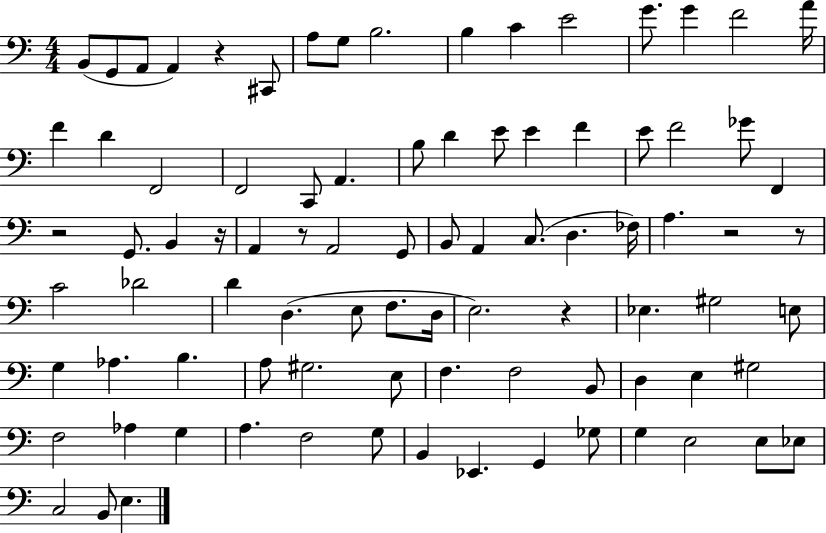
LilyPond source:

{
  \clef bass
  \numericTimeSignature
  \time 4/4
  \key c \major
  b,8( g,8 a,8 a,4) r4 cis,8 | a8 g8 b2. | b4 c'4 e'2 | g'8. g'4 f'2 a'16 | \break f'4 d'4 f,2 | f,2 c,8 a,4. | b8 d'4 e'8 e'4 f'4 | e'8 f'2 ges'8 f,4 | \break r2 g,8. b,4 r16 | a,4 r8 a,2 g,8 | b,8 a,4 c8.( d4. fes16) | a4. r2 r8 | \break c'2 des'2 | d'4 d4.( e8 f8. d16 | e2.) r4 | ees4. gis2 e8 | \break g4 aes4. b4. | a8 gis2. e8 | f4. f2 b,8 | d4 e4 gis2 | \break f2 aes4 g4 | a4. f2 g8 | b,4 ees,4. g,4 ges8 | g4 e2 e8 ees8 | \break c2 b,8 e4. | \bar "|."
}